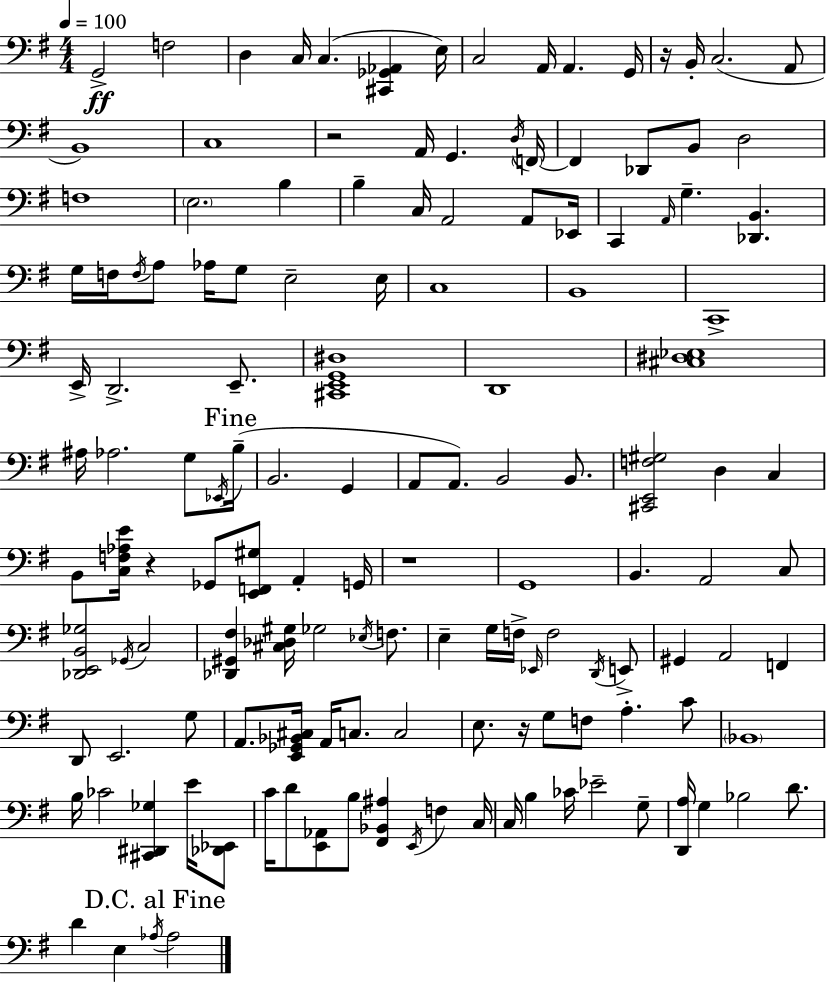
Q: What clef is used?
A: bass